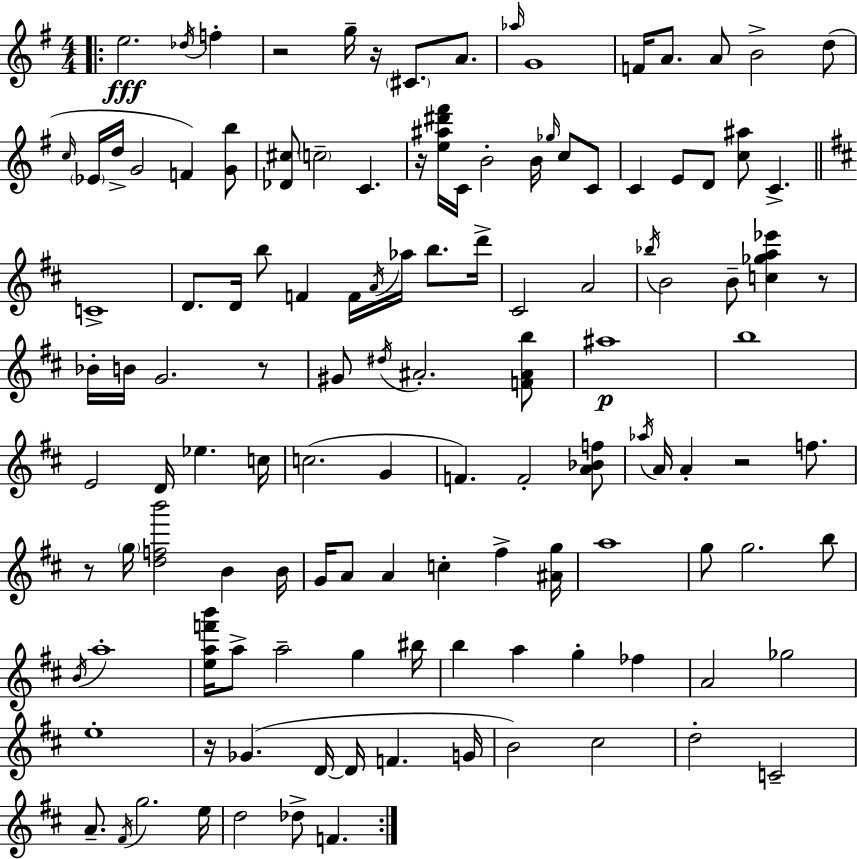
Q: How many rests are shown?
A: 8